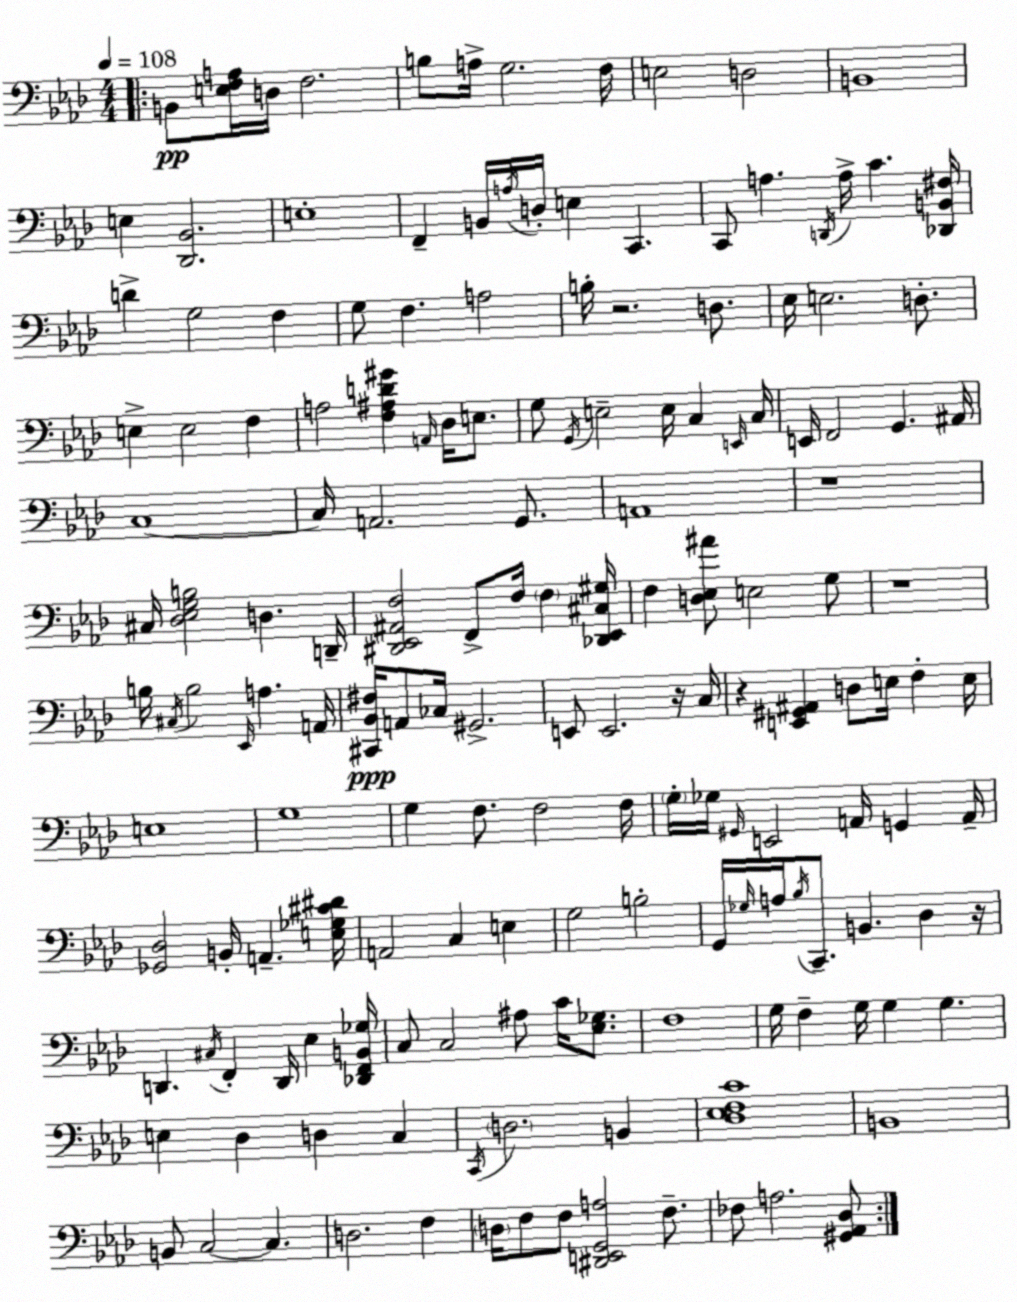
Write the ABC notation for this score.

X:1
T:
M:4/4
L:1/8
Q:1/4=108
K:Ab clef=bass
|: !pp!=B,, [=E,F,=A,]/2 =D,/2 F,6 | =B, !accent!=A,/2 G,6 F,/2 | =E,4 =D,4 | =B,,8 |
=E,2 [D,,B,,]6 | .=E,8 | !tenuto!F,,2 =B,,/2 {/=A,/2} .=D,/2 =E,2 C,,3 | C,, =A,3 {/=D,,/2} !accent!=A,/2 C3 [_D,,=B,,^F,]/2 |
!accent!=D2 G,4 F,2 | G, F,3 =A,4 | .=B,/2 z6 =D,3/2 | E,/2 =E,6 .=D,3/2 |
!accent!=E,2 =E,4 F,2 | =A,4 [F,^A,=D^G]2 {=A,,/2} _D,/2 =E,3/2 | G, {/G,,/2} !tenuto!=E,4 =E,/2 C,2 {=E,,/2} C,/2 | =E,,/2 F,,4 G,,3 ^A,,/2 |
C,8- | C,/2 =A,,6 G,,3/2 | =A,,8 | z8 |
^C,/2 [D,E,G,=B,]4 =D,3 !tenuto!=D,,/2 | [^D,,E,,^A,,F,]4 !accent!F,, F,/2 F,2 [_D,,E,,^C,^G,]/2 | F,2 [=D,E,^A] =E,4 G, | z8 |
=B,/2 {/^C,/2} =B,4 {E,,/2} =A,3 =A,,/2 | !ppp![^C,,B,,^F,]/2 =A,, _C,/2 !accent!^G,,6 | =E,, =E,,6 z/2 C,/2 | z2 [=E,,^G,,^A,,]2 =D, =E,/2 .F,2 =E,/2 |
=E,8 | G,8 | G,2 F,3/2 F,4 F,/2 | .G,/2 _G,/2 {^G,,/2} =E,,4 =A,,/2 =G,,2 !tenuto!=A,,/2 |
[_G,,D,]4 .=B,,/2 !tenuto!=A,,3 [=E,_G,^C^D]/2 | =A,,4 C,2 =E,2 | G,4 .=B,4 | G,,/2 {_G,/2} =A,/2 {/B,/2} !tenuto!C,,3/2 =B,,3 D,2 z/2 |
=D,,3 {/^C,/2} .F,,2 =D,,/2 E,2 [_D,,F,,=B,,_G,]/2 | C, C,4 ^A, C/2 [E,_G,]3/2 | F,8 | G,/2 !tenuto!F,2 G,/2 G,2 G,3 |
=E,2 D,2 =D,2 C,2 | {/C,,/2} =D,6 =B,,2 | [D,E,F,C]8 | =B,,8 |
=B,, C,4- C,3 | =D,6 F,2 | =D,/2 F, F, [^D,,=E,,G,,=A,]4 !tenuto!F,3/2 | _F, =A,6 [^G,,_A,,D,] :|